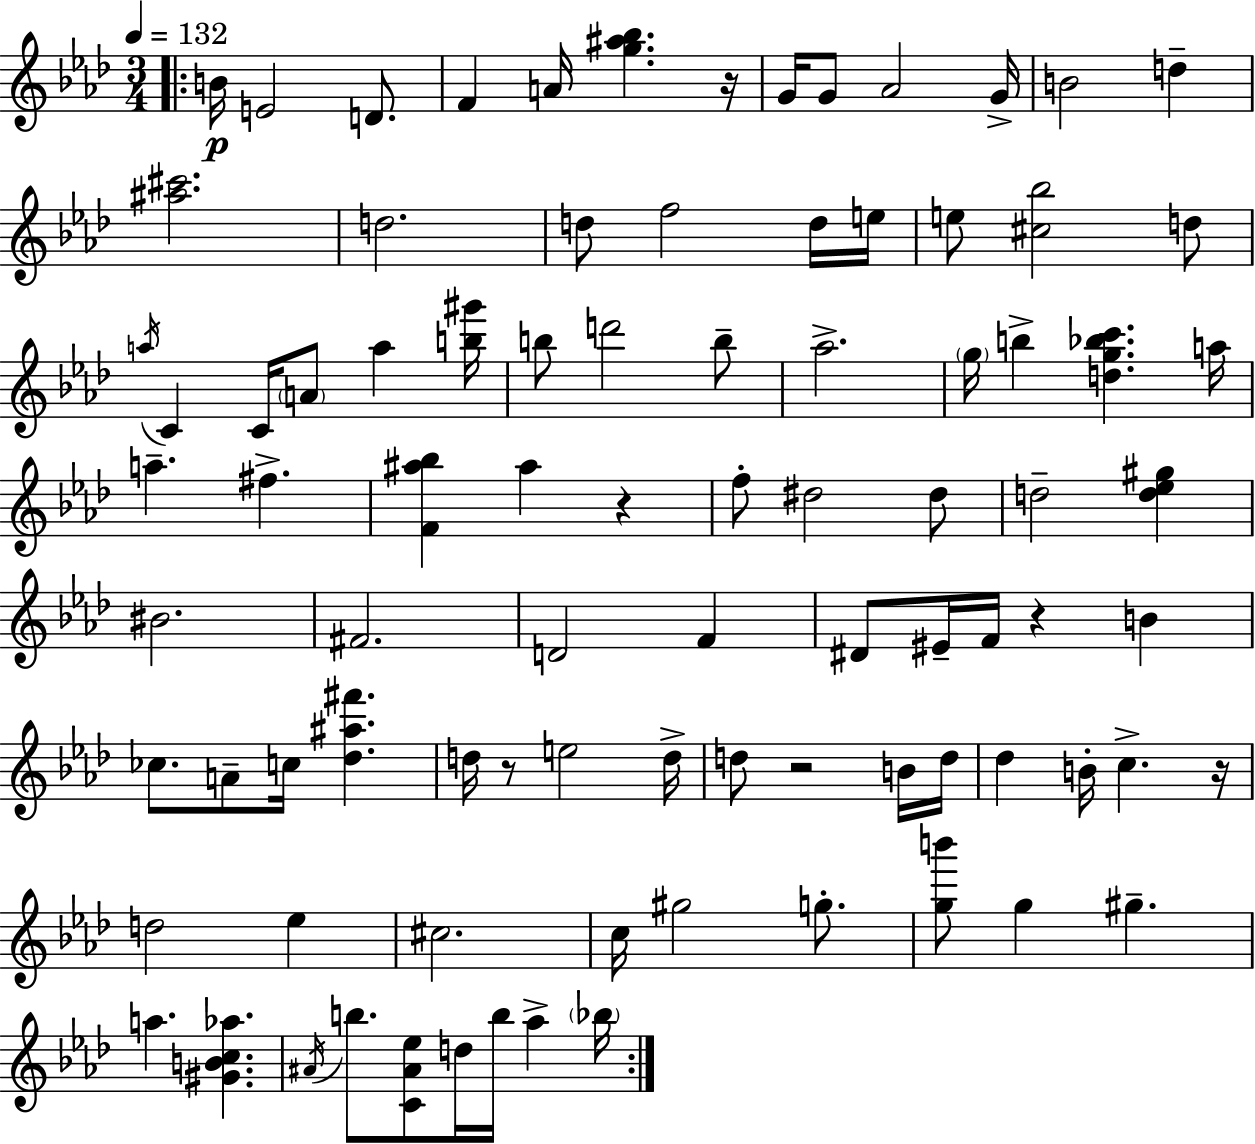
B4/s E4/h D4/e. F4/q A4/s [G5,A#5,Bb5]/q. R/s G4/s G4/e Ab4/h G4/s B4/h D5/q [A#5,C#6]/h. D5/h. D5/e F5/h D5/s E5/s E5/e [C#5,Bb5]/h D5/e {A5/s} C4/q C4/s A4/e A5/q [B5,G#6]/s B5/e D6/h B5/e Ab5/h. G5/s B5/q [D5,G5,Bb5,C6]/q. A5/s A5/q. F#5/q. [F4,A#5,Bb5]/q A#5/q R/q F5/e D#5/h D#5/e D5/h [D5,Eb5,G#5]/q B#4/h. F#4/h. D4/h F4/q D#4/e E#4/s F4/s R/q B4/q Cb5/e. A4/e C5/s [Db5,A#5,F#6]/q. D5/s R/e E5/h D5/s D5/e R/h B4/s D5/s Db5/q B4/s C5/q. R/s D5/h Eb5/q C#5/h. C5/s G#5/h G5/e. [G5,B6]/e G5/q G#5/q. A5/q. [G#4,B4,C5,Ab5]/q. {A#4/s} B5/e. [C4,A#4,Eb5]/e D5/s B5/s Ab5/q Bb5/s